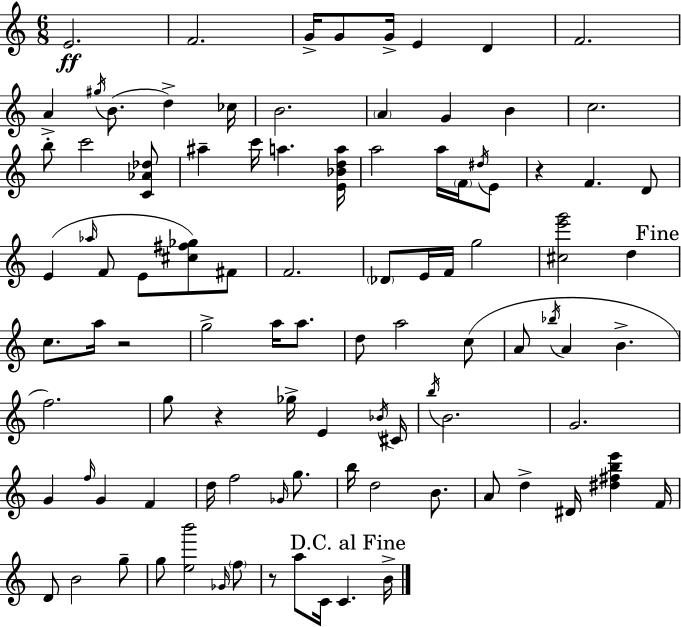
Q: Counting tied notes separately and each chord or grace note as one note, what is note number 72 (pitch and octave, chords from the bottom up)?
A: F5